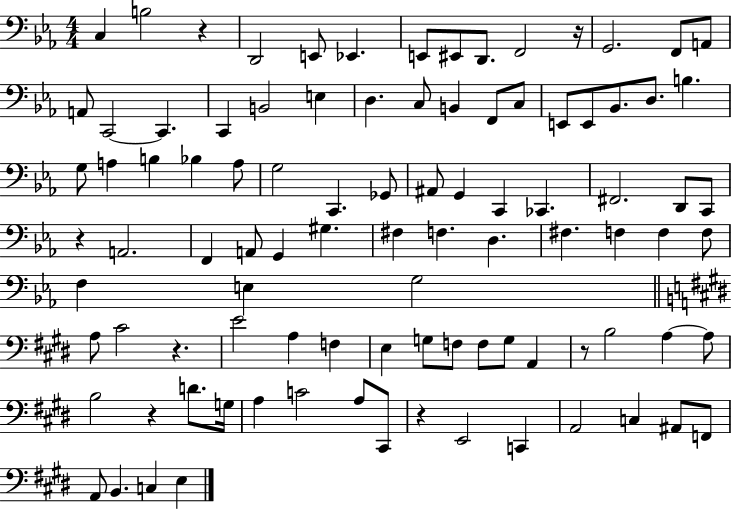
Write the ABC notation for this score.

X:1
T:
M:4/4
L:1/8
K:Eb clef=bass
C,2 =B,4 z2 | D,,4 =E,, _E,,3 | =E,, ^E,, D,,3/2 F,,4 z/2 | G,,6 F,, =A,, |
=A,, C,,4- C,,3 | C,,2 =B,,4 =E,2 | D,3 C, =B,,2 F,, C, | =E,, =E,, B,,3/2 D,3/2 =B,3 |
G, =A,2 =B,2 _B,2 =A, | G,4 C,,3 _G,, | ^A,, G,,2 C,,2 _C,,3 | ^F,,6 D,, C,, |
z2 =A,,6 | F,,2 =A,, G,,2 ^G,3 | ^F,2 =F,3 D,3 | ^F,3 =F,2 =F,2 =F, |
F,2 =E,2 G,4 ||
K:E clef=bass
A, C4 z3 | E4 A,2 =F,2 | E,2 =G, =F, =F, =G, A,,2 | z B,4 A,2- A, |
B,4 z2 =D3/2 =G,/2 | A,2 =C4 A, ^C,, | z2 E,,4 =C,,2 | A,,4 =C,2 ^A,, =F,, |
A,, B,,3 =C,2 E,2 |]